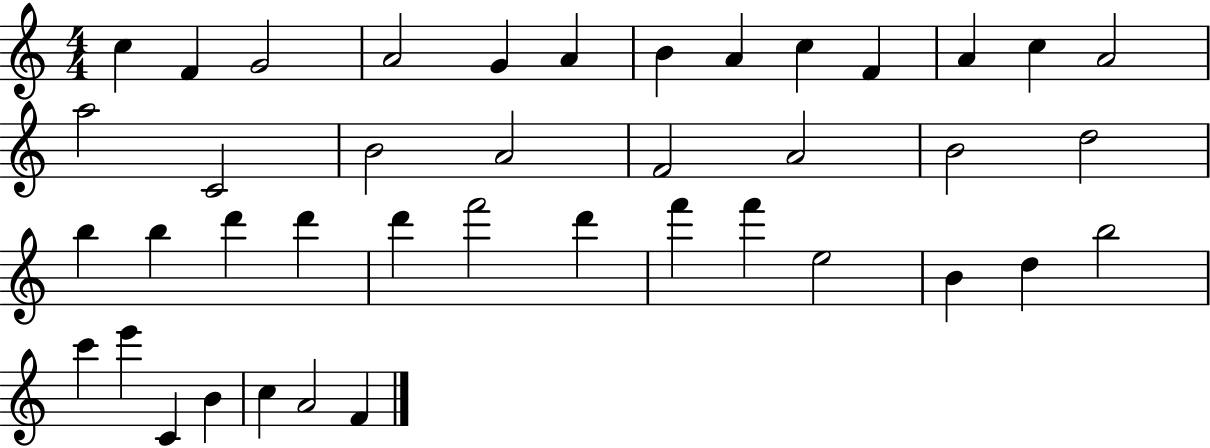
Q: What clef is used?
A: treble